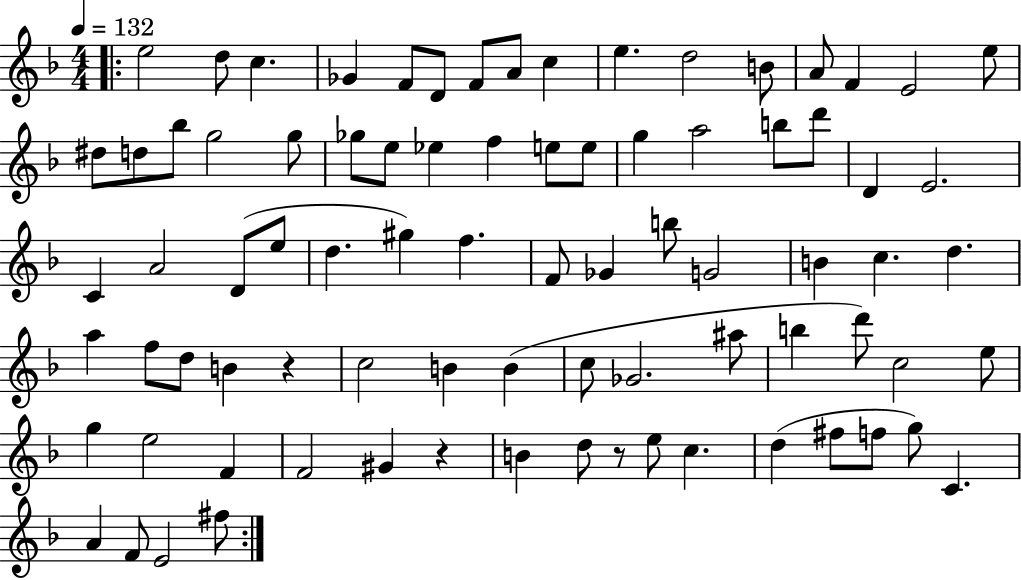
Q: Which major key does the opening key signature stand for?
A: F major